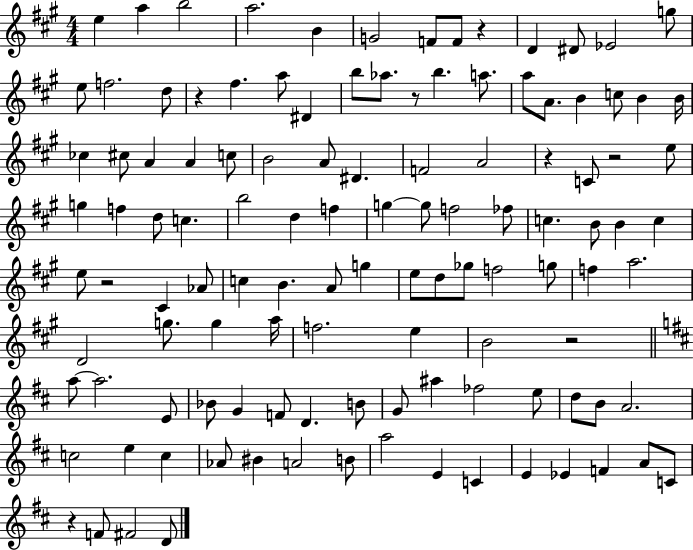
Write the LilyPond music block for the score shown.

{
  \clef treble
  \numericTimeSignature
  \time 4/4
  \key a \major
  e''4 a''4 b''2 | a''2. b'4 | g'2 f'8 f'8 r4 | d'4 dis'8 ees'2 g''8 | \break e''8 f''2. d''8 | r4 fis''4. a''8 dis'4 | b''8 aes''8. r8 b''4. a''8. | a''8 a'8. b'4 c''8 b'4 b'16 | \break ces''4 cis''8 a'4 a'4 c''8 | b'2 a'8 dis'4. | f'2 a'2 | r4 c'8 r2 e''8 | \break g''4 f''4 d''8 c''4. | b''2 d''4 f''4 | g''4~ g''8 f''2 fes''8 | c''4. b'8 b'4 c''4 | \break e''8 r2 cis'4 aes'8 | c''4 b'4. a'8 g''4 | e''8 d''8 ges''8 f''2 g''8 | f''4 a''2. | \break d'2 g''8. g''4 a''16 | f''2. e''4 | b'2 r2 | \bar "||" \break \key d \major a''8~ a''2. e'8 | bes'8 g'4 f'8 d'4. b'8 | g'8 ais''4 fes''2 e''8 | d''8 b'8 a'2. | \break c''2 e''4 c''4 | aes'8 bis'4 a'2 b'8 | a''2 e'4 c'4 | e'4 ees'4 f'4 a'8 c'8 | \break r4 f'8 fis'2 d'8 | \bar "|."
}